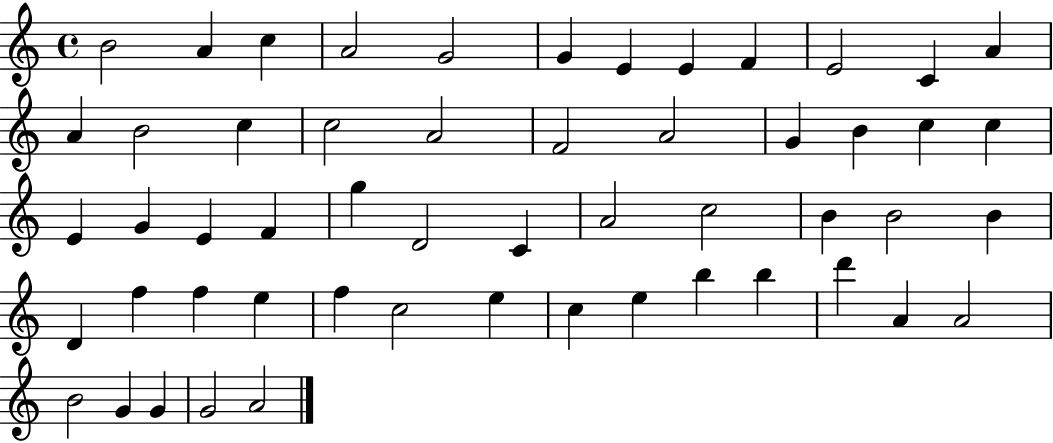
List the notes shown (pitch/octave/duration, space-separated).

B4/h A4/q C5/q A4/h G4/h G4/q E4/q E4/q F4/q E4/h C4/q A4/q A4/q B4/h C5/q C5/h A4/h F4/h A4/h G4/q B4/q C5/q C5/q E4/q G4/q E4/q F4/q G5/q D4/h C4/q A4/h C5/h B4/q B4/h B4/q D4/q F5/q F5/q E5/q F5/q C5/h E5/q C5/q E5/q B5/q B5/q D6/q A4/q A4/h B4/h G4/q G4/q G4/h A4/h